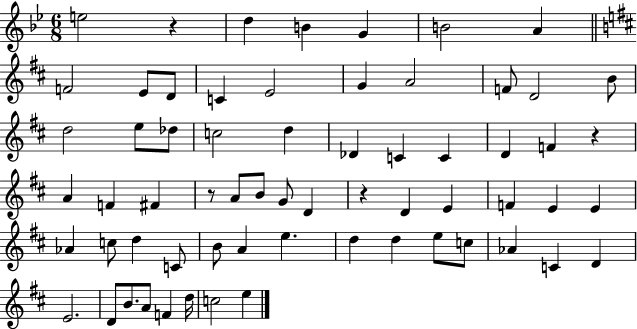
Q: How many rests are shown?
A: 4